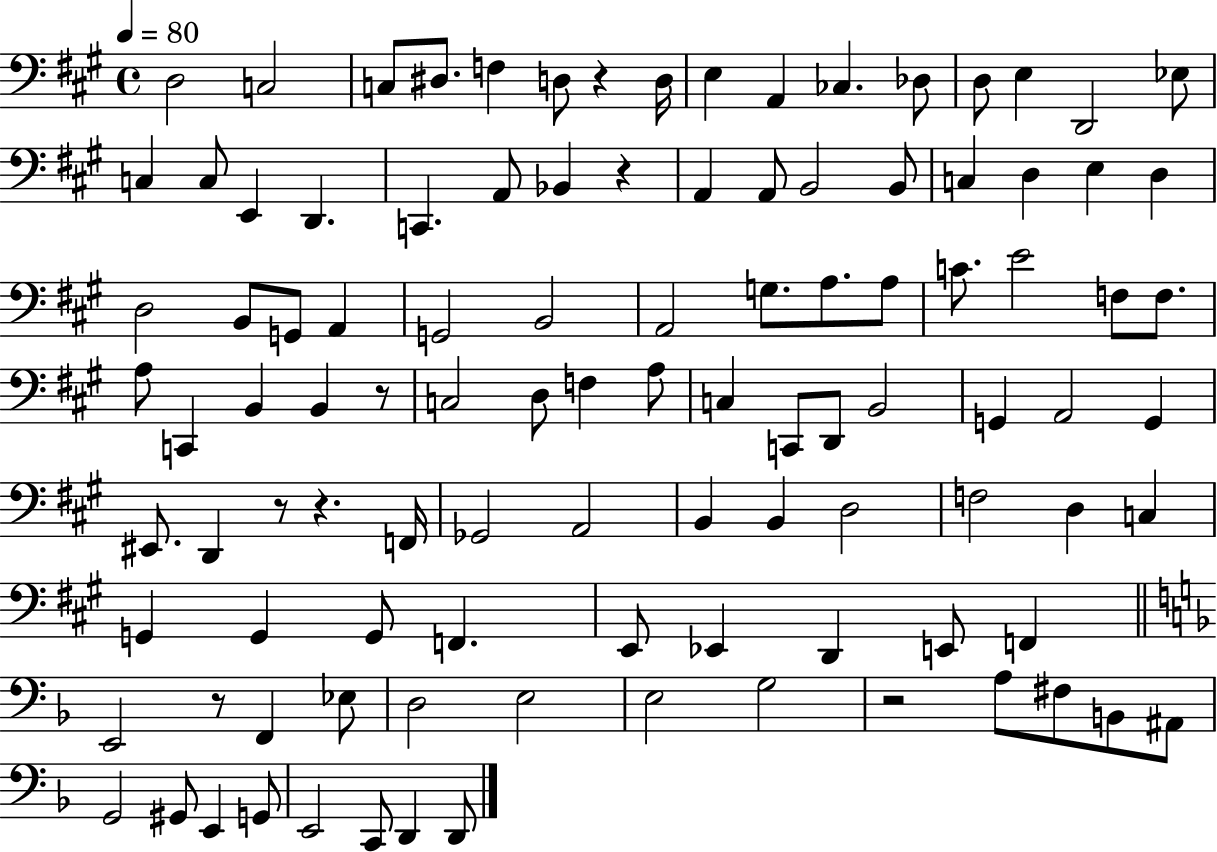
{
  \clef bass
  \time 4/4
  \defaultTimeSignature
  \key a \major
  \tempo 4 = 80
  d2 c2 | c8 dis8. f4 d8 r4 d16 | e4 a,4 ces4. des8 | d8 e4 d,2 ees8 | \break c4 c8 e,4 d,4. | c,4. a,8 bes,4 r4 | a,4 a,8 b,2 b,8 | c4 d4 e4 d4 | \break d2 b,8 g,8 a,4 | g,2 b,2 | a,2 g8. a8. a8 | c'8. e'2 f8 f8. | \break a8 c,4 b,4 b,4 r8 | c2 d8 f4 a8 | c4 c,8 d,8 b,2 | g,4 a,2 g,4 | \break eis,8. d,4 r8 r4. f,16 | ges,2 a,2 | b,4 b,4 d2 | f2 d4 c4 | \break g,4 g,4 g,8 f,4. | e,8 ees,4 d,4 e,8 f,4 | \bar "||" \break \key f \major e,2 r8 f,4 ees8 | d2 e2 | e2 g2 | r2 a8 fis8 b,8 ais,8 | \break g,2 gis,8 e,4 g,8 | e,2 c,8 d,4 d,8 | \bar "|."
}